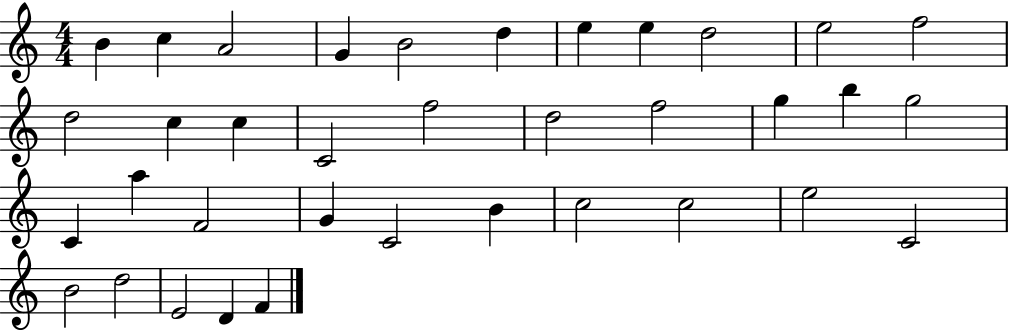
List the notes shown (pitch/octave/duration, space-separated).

B4/q C5/q A4/h G4/q B4/h D5/q E5/q E5/q D5/h E5/h F5/h D5/h C5/q C5/q C4/h F5/h D5/h F5/h G5/q B5/q G5/h C4/q A5/q F4/h G4/q C4/h B4/q C5/h C5/h E5/h C4/h B4/h D5/h E4/h D4/q F4/q